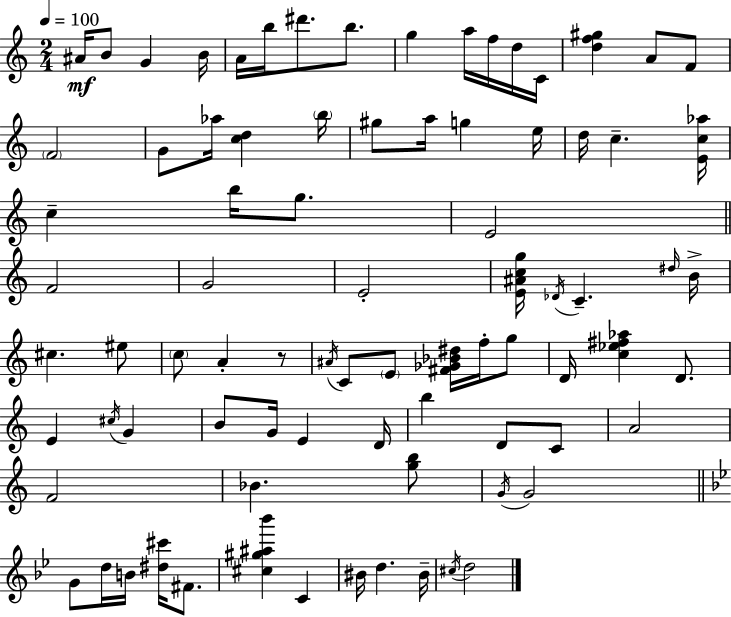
{
  \clef treble
  \numericTimeSignature
  \time 2/4
  \key c \major
  \tempo 4 = 100
  ais'16\mf b'8 g'4 b'16 | a'16 b''16 dis'''8. b''8. | g''4 a''16 f''16 d''16 c'16 | <d'' f'' gis''>4 a'8 f'8 | \break \parenthesize f'2 | g'8 aes''16 <c'' d''>4 \parenthesize b''16 | gis''8 a''16 g''4 e''16 | d''16 c''4.-- <e' c'' aes''>16 | \break c''4-- b''16 g''8. | e'2 | \bar "||" \break \key c \major f'2 | g'2 | e'2-. | <e' ais' c'' g''>16 \acciaccatura { des'16 } c'4.-- \grace { dis''16 } b'16-> | \break cis''4. eis''8 | \parenthesize c''8 a'4-. r8 | \acciaccatura { ais'16 } c'8 \parenthesize e'8 <fis' ges' bes' dis''>16 f''16-. g''8 | d'16 <c'' ees'' fis'' aes''>4 d'8. | \break e'4 \acciaccatura { cis''16 } g'4 | b'8 g'16 e'4 d'16 | b''4 d'8 c'8 | a'2 | \break f'2 | bes'4. <g'' b''>8 | \acciaccatura { g'16 } g'2 | \bar "||" \break \key bes \major g'8 d''16 b'16 <dis'' cis'''>16 fis'8. | <cis'' gis'' ais'' bes'''>4 c'4 | bis'16 d''4. bis'16-- | \acciaccatura { cis''16 } d''2 | \break \bar "|."
}